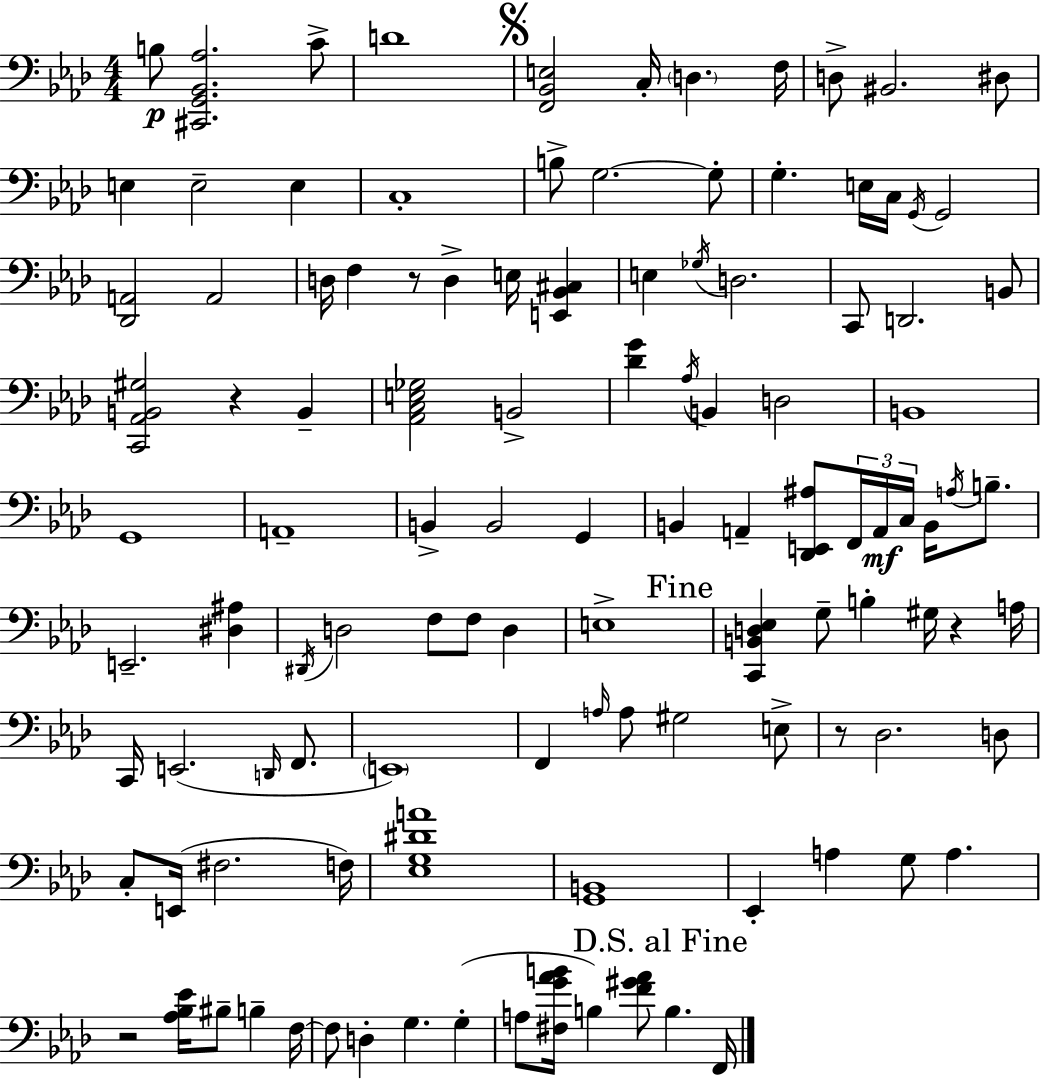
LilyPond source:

{
  \clef bass
  \numericTimeSignature
  \time 4/4
  \key aes \major
  b8\p <cis, g, bes, aes>2. c'8-> | d'1 | \mark \markup { \musicglyph "scripts.segno" } <f, bes, e>2 c16-. \parenthesize d4. f16 | d8-> bis,2. dis8 | \break e4 e2-- e4 | c1-. | b8-> g2.~ g8-. | g4.-. e16 c16 \acciaccatura { g,16 } g,2 | \break <des, a,>2 a,2 | d16 f4 r8 d4-> e16 <e, bes, cis>4 | e4 \acciaccatura { ges16 } d2. | c,8 d,2. b,8 | \break <c, aes, b, gis>2 r4 b,4-- | <aes, c e ges>2 b,2-> | <des' g'>4 \acciaccatura { aes16 } b,4 d2 | b,1 | \break g,1 | a,1-- | b,4-> b,2 g,4 | b,4 a,4-- <des, e, ais>8 \tuplet 3/2 { f,16 a,16\mf c16 } b,16 \acciaccatura { a16 } b8.-- | \break e,2.-- <dis ais>4 | \acciaccatura { dis,16 } d2 f8 f8 d4 | e1-> | \once \override Score.RehearsalMark.break-visibility = #begin-of-line-invisible \once \override Score.RehearsalMark.self-alignment-X = #RIGHT \mark "Fine" <c, b, d ees>4 g8-- b4-. gis16 r4 a16 | \break c,16 e,2.( \grace { d,16 } f,8. | \parenthesize e,1) | f,4 \grace { a16 } a8 gis2 e8-> | r8 des2. d8 | \break c8-. e,16( fis2. f16) | <ees g dis' a'>1 | <g, b,>1 | ees,4-. a4 g8 a4. | \break r2 <aes bes ees'>16 bis8-- b4-- f16~ | f8 d4-. g4. g4-.( | a8 <fis g' aes' b'>16 b4) <f' gis' aes'>8 b4. f,16 | \once \override Score.RehearsalMark.break-visibility = #begin-of-line-invisible \once \override Score.RehearsalMark.self-alignment-X = #RIGHT \mark "D.S. al Fine" \bar "|."
}